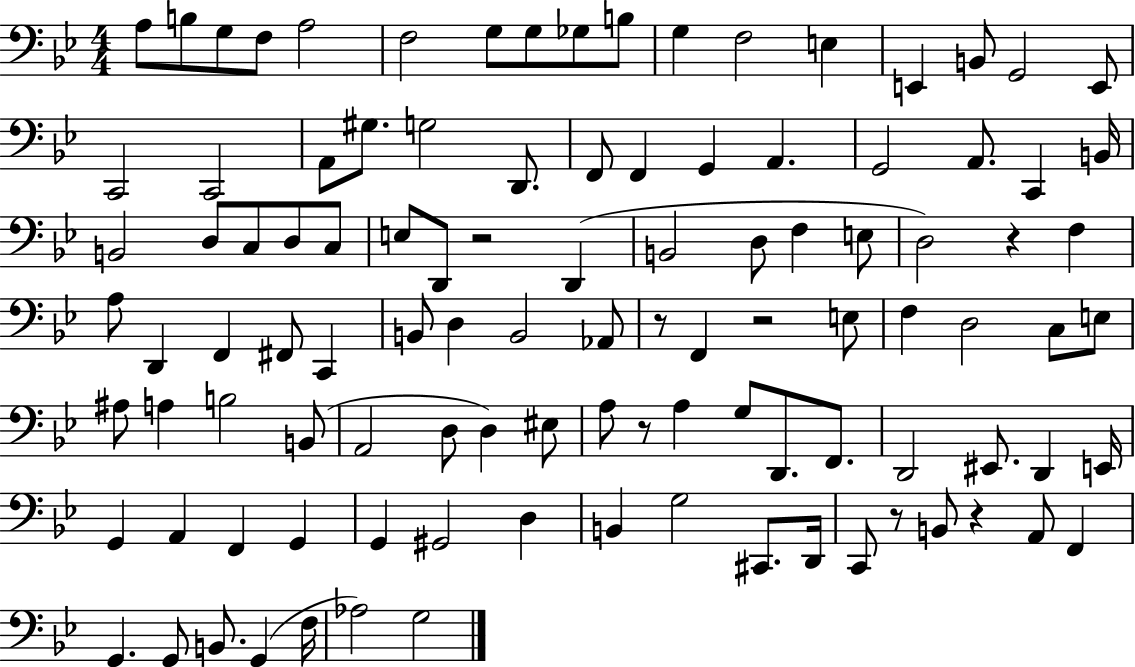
A3/e B3/e G3/e F3/e A3/h F3/h G3/e G3/e Gb3/e B3/e G3/q F3/h E3/q E2/q B2/e G2/h E2/e C2/h C2/h A2/e G#3/e. G3/h D2/e. F2/e F2/q G2/q A2/q. G2/h A2/e. C2/q B2/s B2/h D3/e C3/e D3/e C3/e E3/e D2/e R/h D2/q B2/h D3/e F3/q E3/e D3/h R/q F3/q A3/e D2/q F2/q F#2/e C2/q B2/e D3/q B2/h Ab2/e R/e F2/q R/h E3/e F3/q D3/h C3/e E3/e A#3/e A3/q B3/h B2/e A2/h D3/e D3/q E#3/e A3/e R/e A3/q G3/e D2/e. F2/e. D2/h E#2/e. D2/q E2/s G2/q A2/q F2/q G2/q G2/q G#2/h D3/q B2/q G3/h C#2/e. D2/s C2/e R/e B2/e R/q A2/e F2/q G2/q. G2/e B2/e. G2/q F3/s Ab3/h G3/h